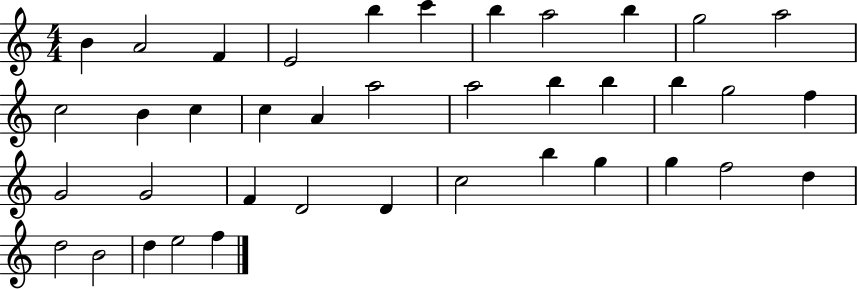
B4/q A4/h F4/q E4/h B5/q C6/q B5/q A5/h B5/q G5/h A5/h C5/h B4/q C5/q C5/q A4/q A5/h A5/h B5/q B5/q B5/q G5/h F5/q G4/h G4/h F4/q D4/h D4/q C5/h B5/q G5/q G5/q F5/h D5/q D5/h B4/h D5/q E5/h F5/q